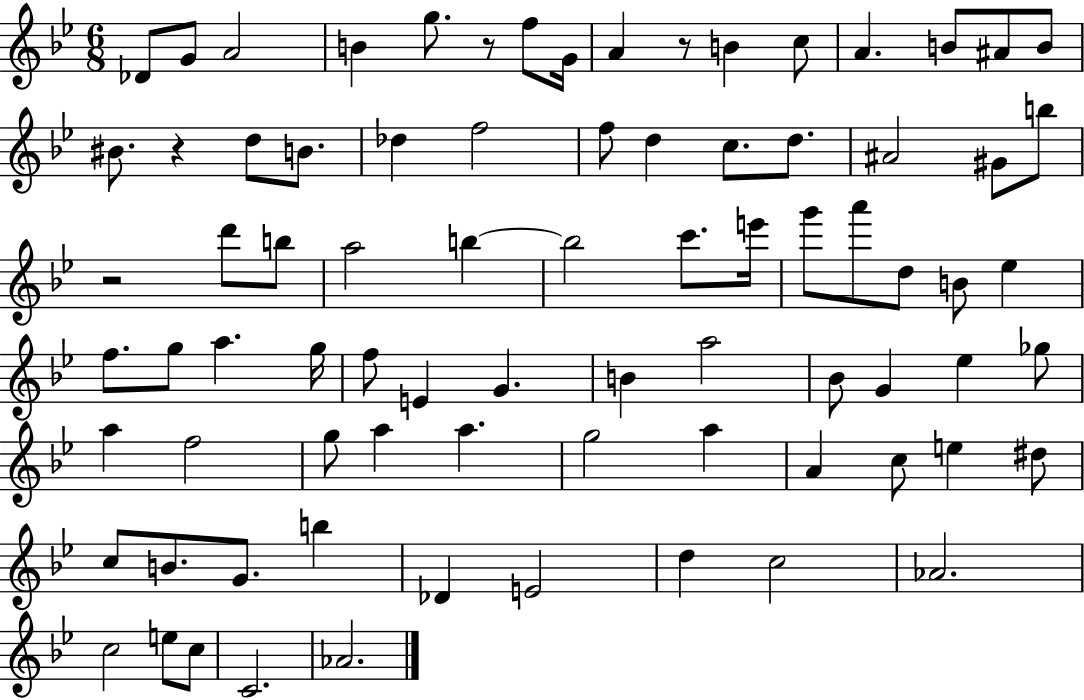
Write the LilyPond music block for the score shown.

{
  \clef treble
  \numericTimeSignature
  \time 6/8
  \key bes \major
  des'8 g'8 a'2 | b'4 g''8. r8 f''8 g'16 | a'4 r8 b'4 c''8 | a'4. b'8 ais'8 b'8 | \break bis'8. r4 d''8 b'8. | des''4 f''2 | f''8 d''4 c''8. d''8. | ais'2 gis'8 b''8 | \break r2 d'''8 b''8 | a''2 b''4~ | b''2 c'''8. e'''16 | g'''8 a'''8 d''8 b'8 ees''4 | \break f''8. g''8 a''4. g''16 | f''8 e'4 g'4. | b'4 a''2 | bes'8 g'4 ees''4 ges''8 | \break a''4 f''2 | g''8 a''4 a''4. | g''2 a''4 | a'4 c''8 e''4 dis''8 | \break c''8 b'8. g'8. b''4 | des'4 e'2 | d''4 c''2 | aes'2. | \break c''2 e''8 c''8 | c'2. | aes'2. | \bar "|."
}